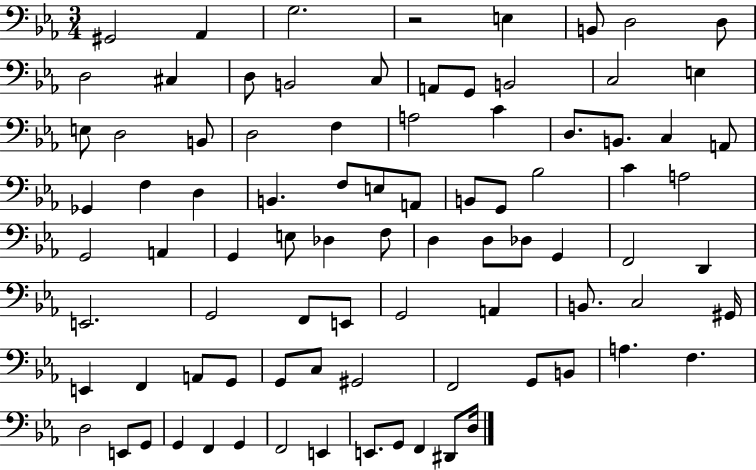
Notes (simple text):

G#2/h Ab2/q G3/h. R/h E3/q B2/e D3/h D3/e D3/h C#3/q D3/e B2/h C3/e A2/e G2/e B2/h C3/h E3/q E3/e D3/h B2/e D3/h F3/q A3/h C4/q D3/e. B2/e. C3/q A2/e Gb2/q F3/q D3/q B2/q. F3/e E3/e A2/e B2/e G2/e Bb3/h C4/q A3/h G2/h A2/q G2/q E3/e Db3/q F3/e D3/q D3/e Db3/e G2/q F2/h D2/q E2/h. G2/h F2/e E2/e G2/h A2/q B2/e. C3/h G#2/s E2/q F2/q A2/e G2/e G2/e C3/e G#2/h F2/h G2/e B2/e A3/q. F3/q. D3/h E2/e G2/e G2/q F2/q G2/q F2/h E2/q E2/e. G2/e F2/q D#2/e D3/s